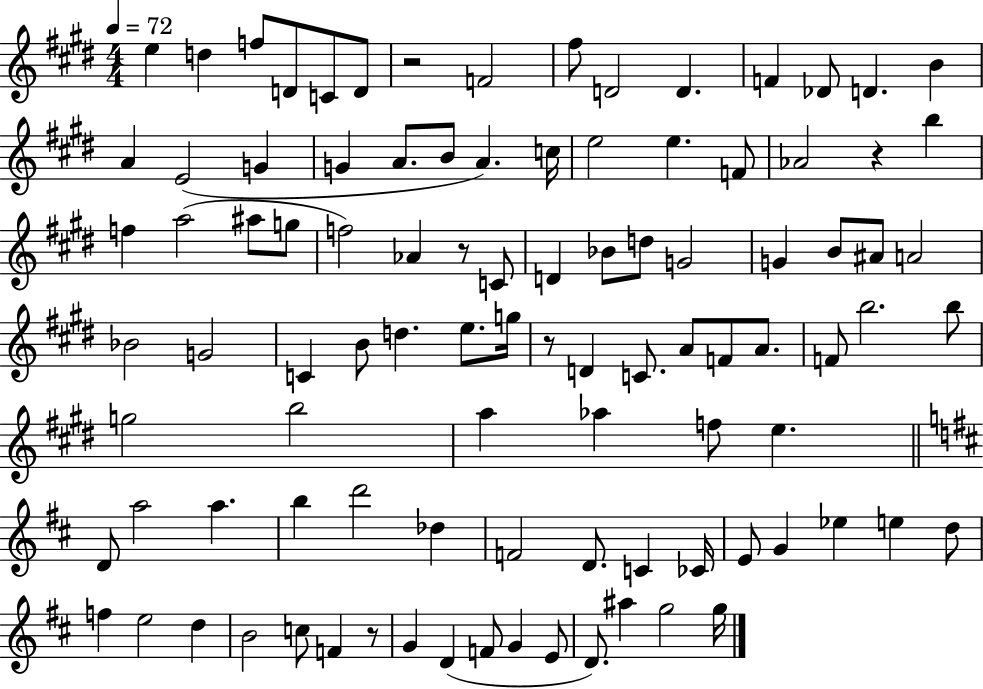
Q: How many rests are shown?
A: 5